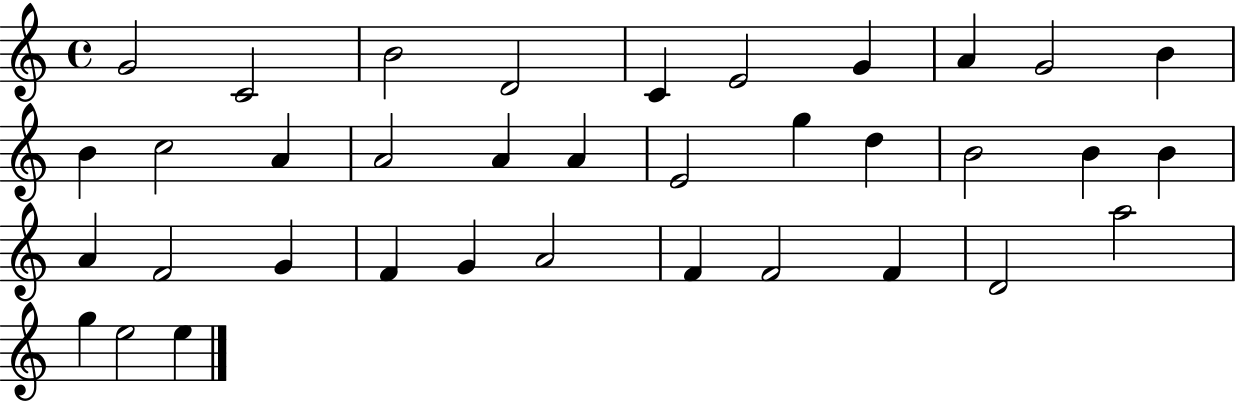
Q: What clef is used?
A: treble